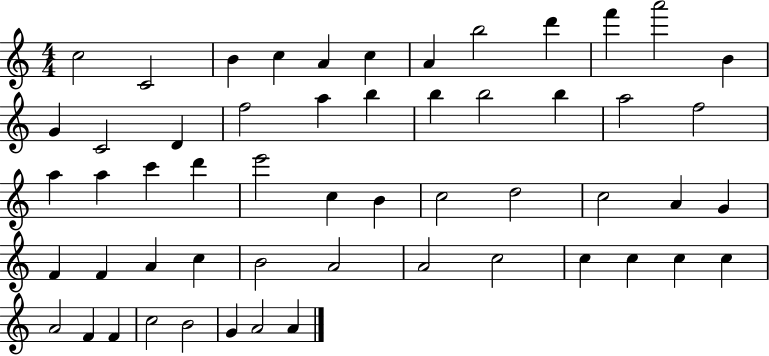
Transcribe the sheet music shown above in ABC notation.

X:1
T:
M:4/4
L:1/8
K:C
c4 C4 | B2 c2 A2 c2 | A2 b4 d'2 | f'2 a'4 B2 |
G2 C4 D2 | f4 a2 b2 | b2 b4 b2 | a4 f4 |
a2 a2 c'2 d'2 | e'4 c2 B2 | c4 d4 | c4 A2 G2 |
F2 F2 A2 c2 | B4 A4 | A4 c4 | c2 c2 c2 c2 |
A4 F2 F2 | c4 B4 | G2 A4 A2 |]